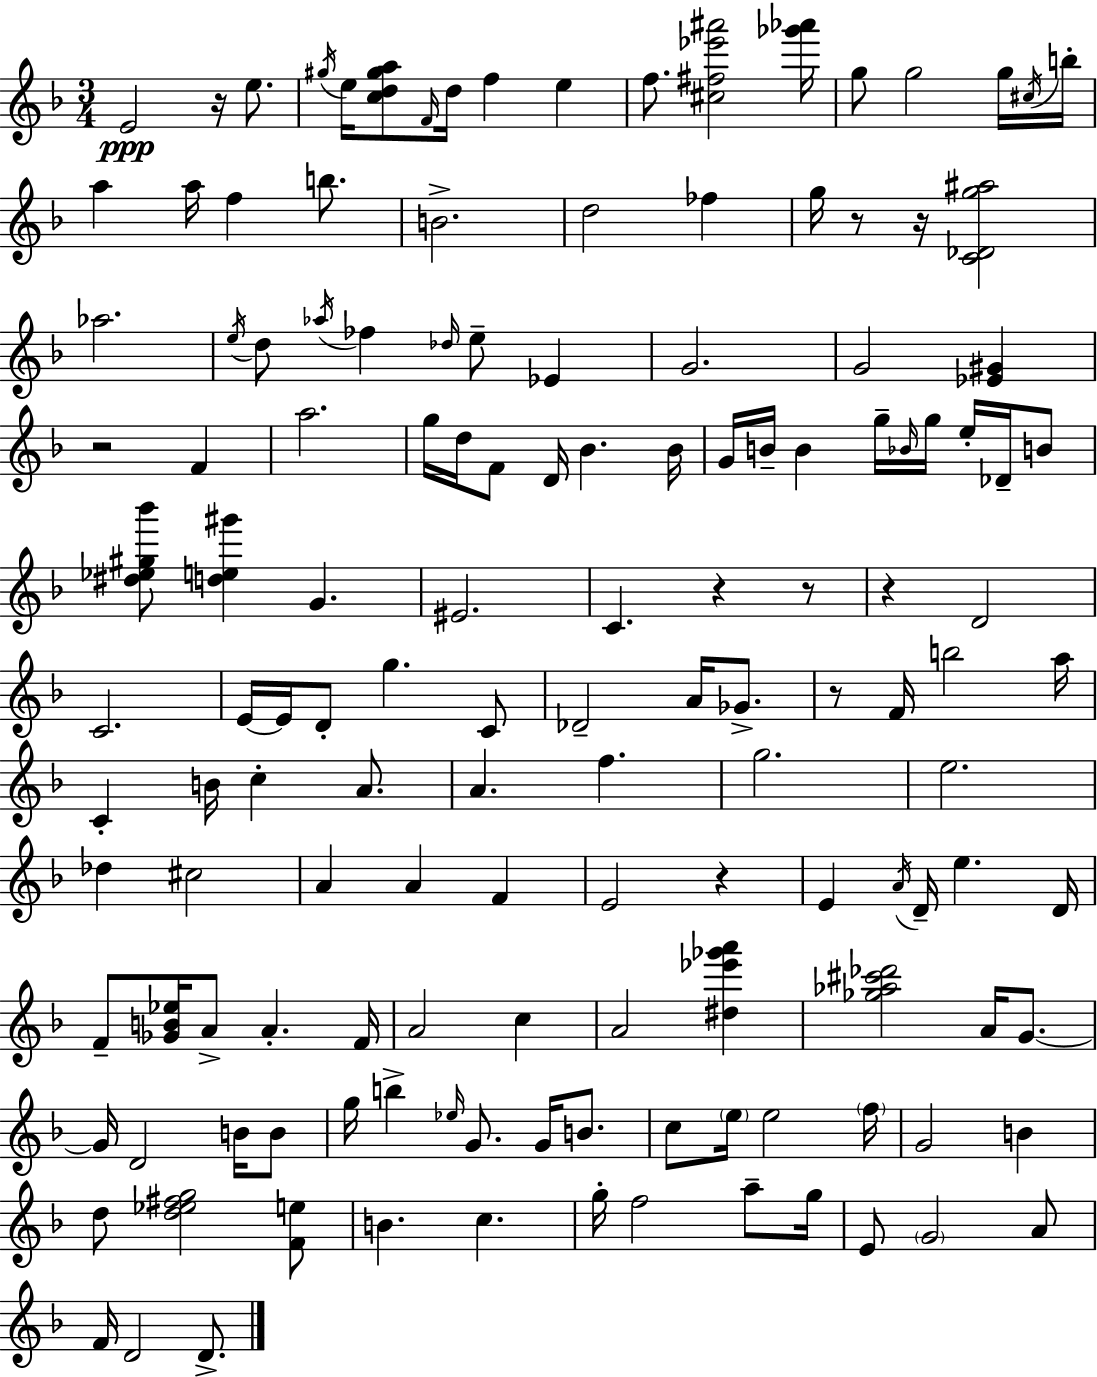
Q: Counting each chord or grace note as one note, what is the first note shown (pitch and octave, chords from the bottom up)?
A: E4